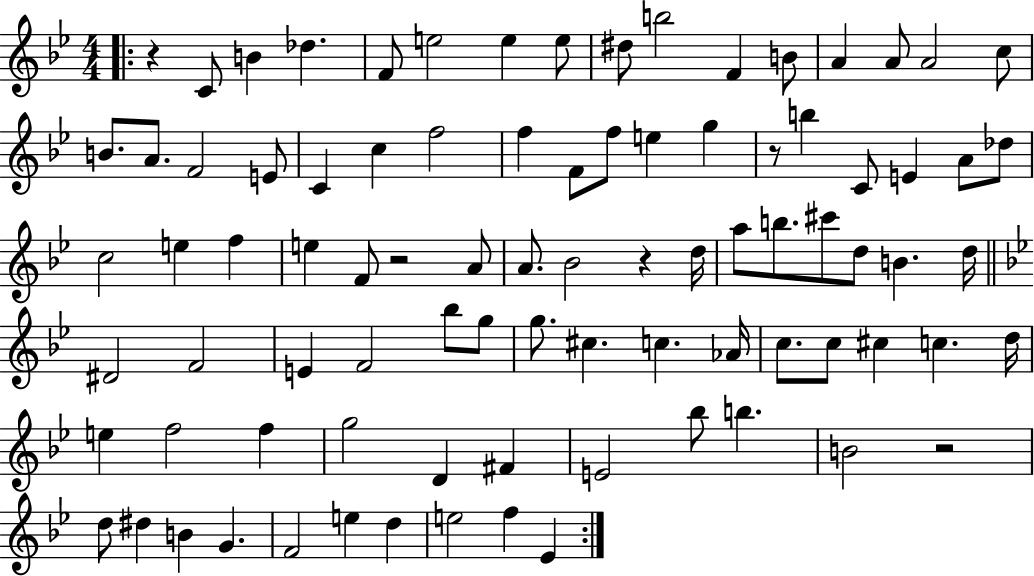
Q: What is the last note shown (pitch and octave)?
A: Eb4